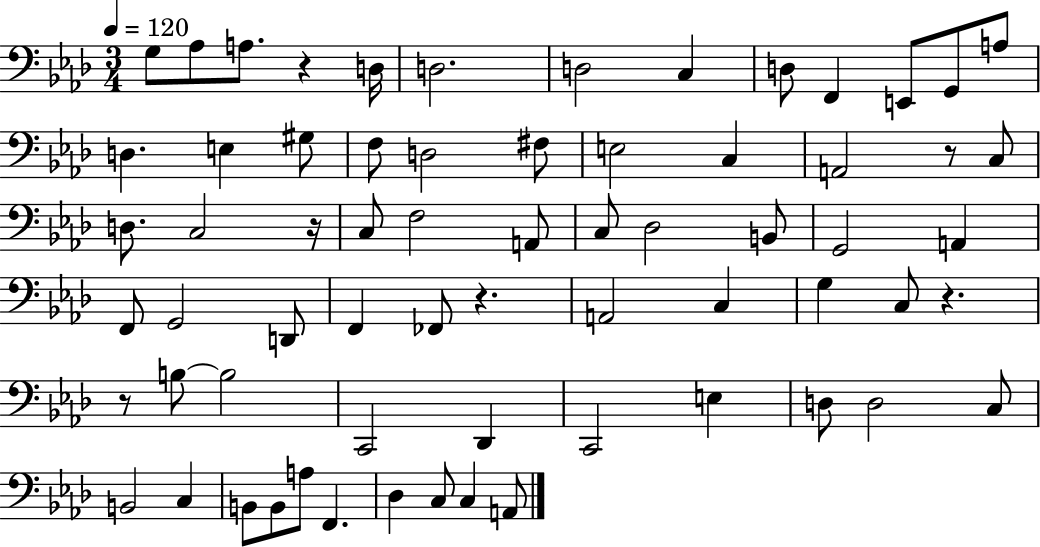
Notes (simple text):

G3/e Ab3/e A3/e. R/q D3/s D3/h. D3/h C3/q D3/e F2/q E2/e G2/e A3/e D3/q. E3/q G#3/e F3/e D3/h F#3/e E3/h C3/q A2/h R/e C3/e D3/e. C3/h R/s C3/e F3/h A2/e C3/e Db3/h B2/e G2/h A2/q F2/e G2/h D2/e F2/q Fb2/e R/q. A2/h C3/q G3/q C3/e R/q. R/e B3/e B3/h C2/h Db2/q C2/h E3/q D3/e D3/h C3/e B2/h C3/q B2/e B2/e A3/e F2/q. Db3/q C3/e C3/q A2/e